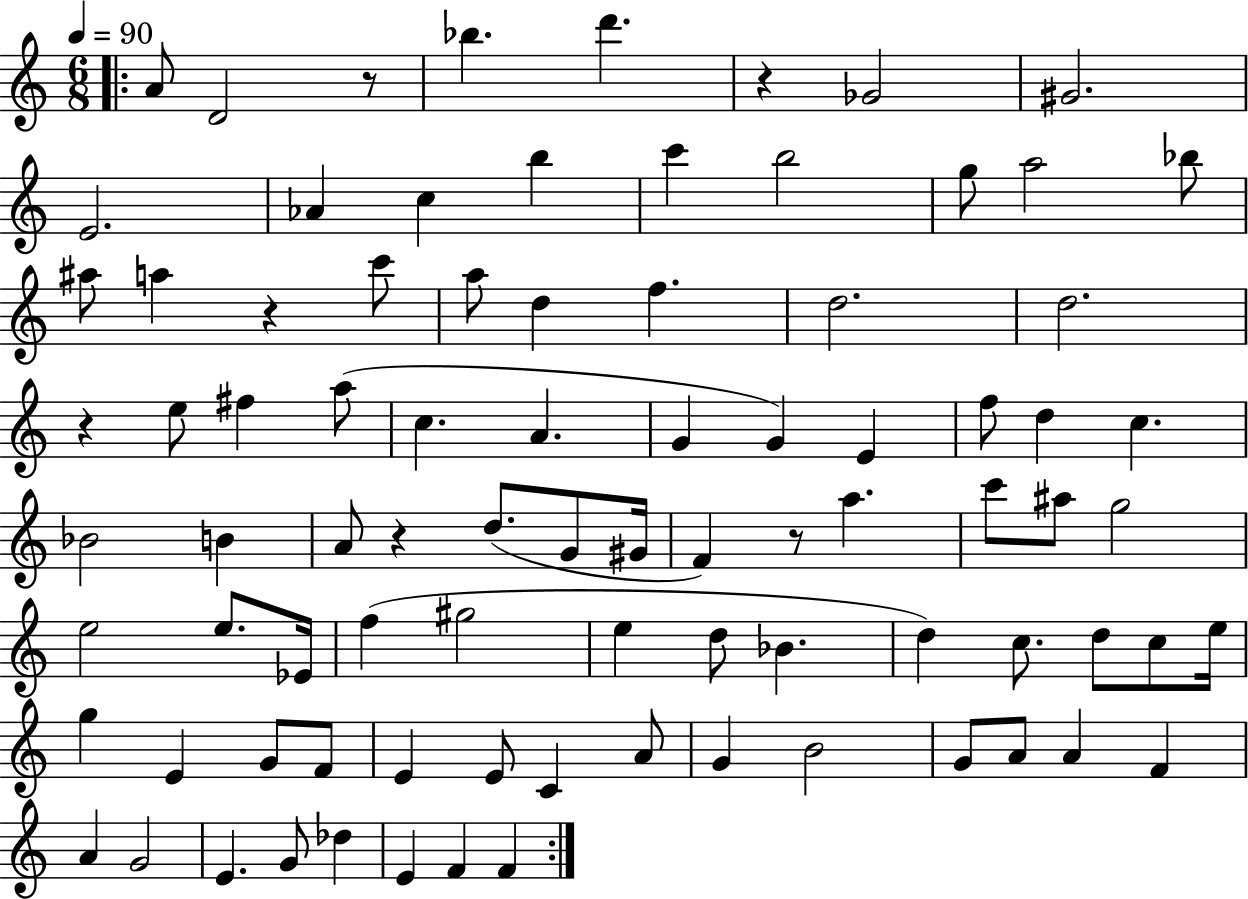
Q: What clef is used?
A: treble